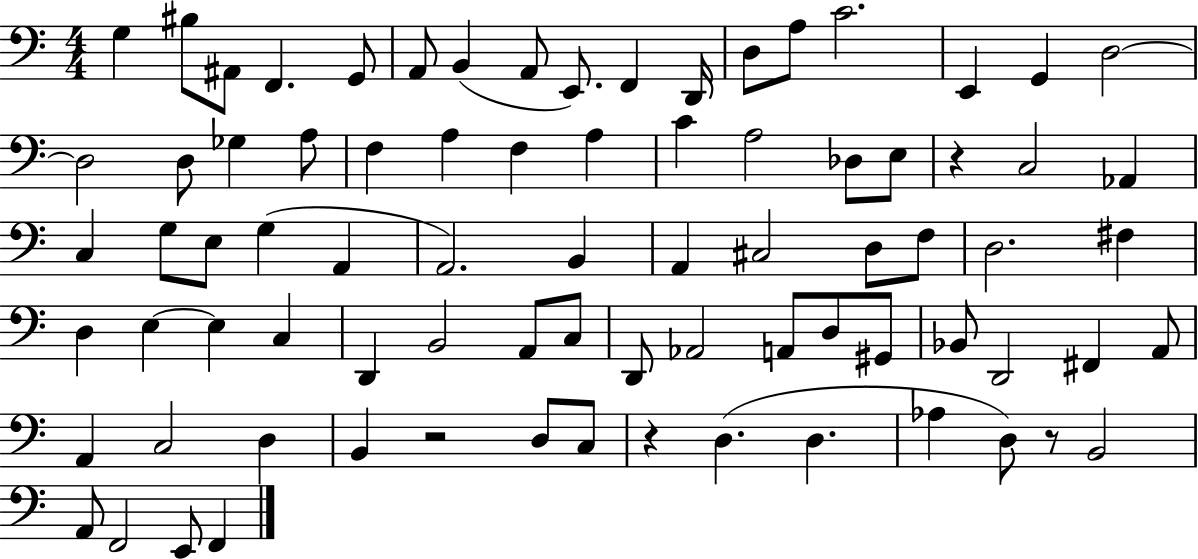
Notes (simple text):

G3/q B#3/e A#2/e F2/q. G2/e A2/e B2/q A2/e E2/e. F2/q D2/s D3/e A3/e C4/h. E2/q G2/q D3/h D3/h D3/e Gb3/q A3/e F3/q A3/q F3/q A3/q C4/q A3/h Db3/e E3/e R/q C3/h Ab2/q C3/q G3/e E3/e G3/q A2/q A2/h. B2/q A2/q C#3/h D3/e F3/e D3/h. F#3/q D3/q E3/q E3/q C3/q D2/q B2/h A2/e C3/e D2/e Ab2/h A2/e D3/e G#2/e Bb2/e D2/h F#2/q A2/e A2/q C3/h D3/q B2/q R/h D3/e C3/e R/q D3/q. D3/q. Ab3/q D3/e R/e B2/h A2/e F2/h E2/e F2/q